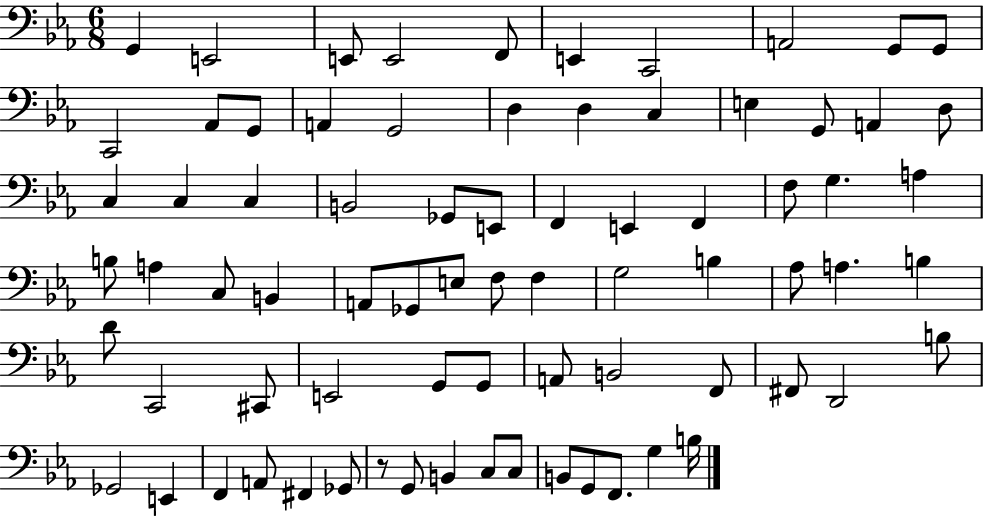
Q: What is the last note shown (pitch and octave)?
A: B3